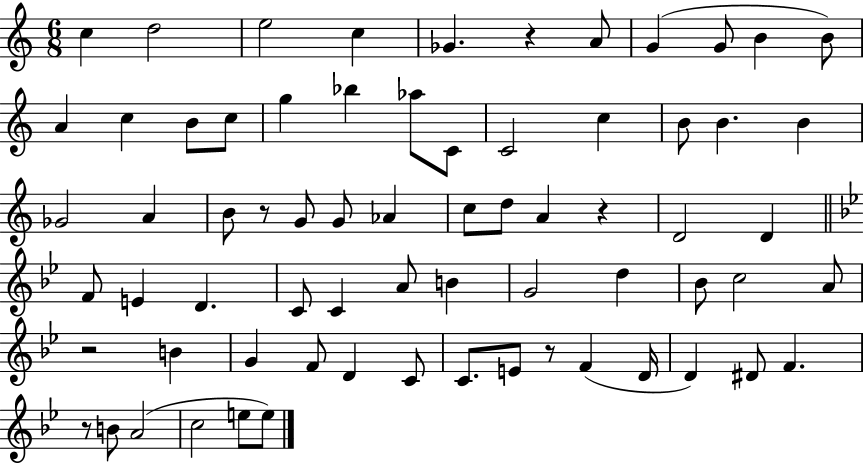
{
  \clef treble
  \numericTimeSignature
  \time 6/8
  \key c \major
  c''4 d''2 | e''2 c''4 | ges'4. r4 a'8 | g'4( g'8 b'4 b'8) | \break a'4 c''4 b'8 c''8 | g''4 bes''4 aes''8 c'8 | c'2 c''4 | b'8 b'4. b'4 | \break ges'2 a'4 | b'8 r8 g'8 g'8 aes'4 | c''8 d''8 a'4 r4 | d'2 d'4 | \break \bar "||" \break \key g \minor f'8 e'4 d'4. | c'8 c'4 a'8 b'4 | g'2 d''4 | bes'8 c''2 a'8 | \break r2 b'4 | g'4 f'8 d'4 c'8 | c'8. e'8 r8 f'4( d'16 | d'4) dis'8 f'4. | \break r8 b'8 a'2( | c''2 e''8 e''8) | \bar "|."
}